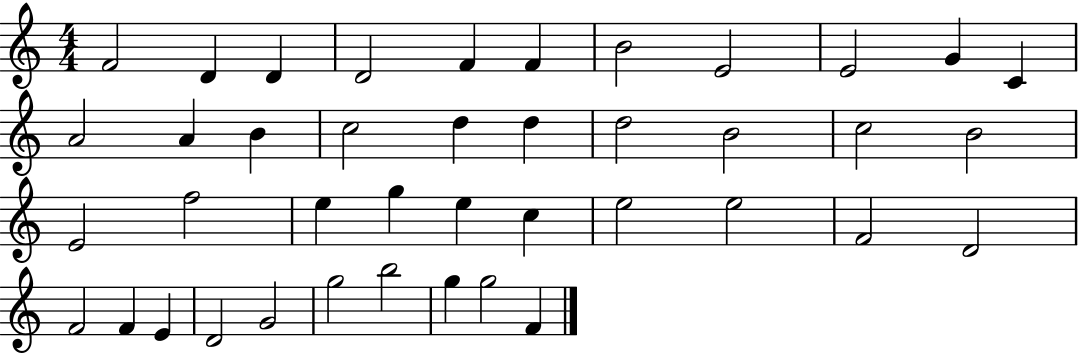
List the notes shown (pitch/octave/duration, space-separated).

F4/h D4/q D4/q D4/h F4/q F4/q B4/h E4/h E4/h G4/q C4/q A4/h A4/q B4/q C5/h D5/q D5/q D5/h B4/h C5/h B4/h E4/h F5/h E5/q G5/q E5/q C5/q E5/h E5/h F4/h D4/h F4/h F4/q E4/q D4/h G4/h G5/h B5/h G5/q G5/h F4/q